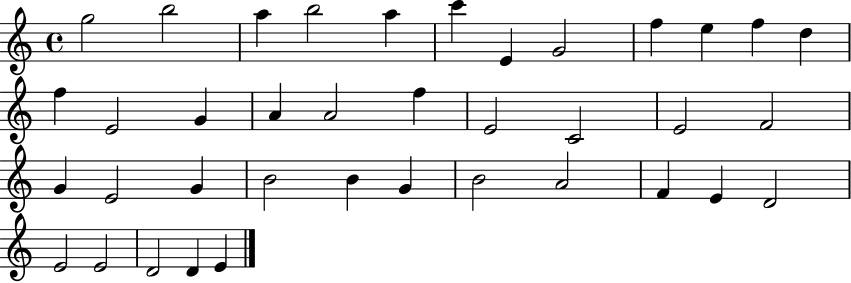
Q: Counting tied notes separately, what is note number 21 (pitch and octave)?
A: E4